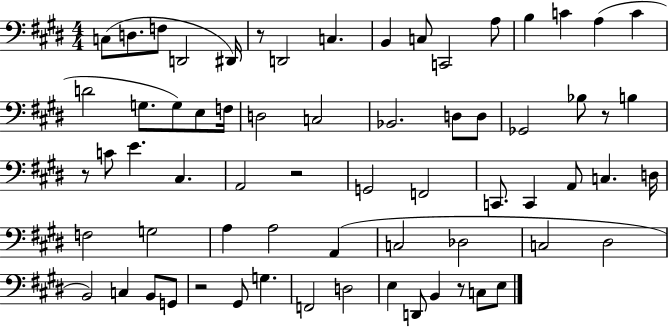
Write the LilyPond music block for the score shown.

{
  \clef bass
  \numericTimeSignature
  \time 4/4
  \key e \major
  c8( d8. f8 d,2 dis,16) | r8 d,2 c4. | b,4 c8 c,2 a8 | b4 c'4 a4( c'4 | \break d'2 g8. g8) e8 f16 | d2 c2 | bes,2. d8 d8 | ges,2 bes8 r8 b4 | \break r8 c'8 e'4. cis4. | a,2 r2 | g,2 f,2 | c,8. c,4 a,8 c4. d16 | \break f2 g2 | a4 a2 a,4( | c2 des2 | c2 dis2 | \break b,2) c4 b,8 g,8 | r2 gis,8 g4. | f,2 d2 | e4 d,8 b,4 r8 c8 e8 | \break \bar "|."
}